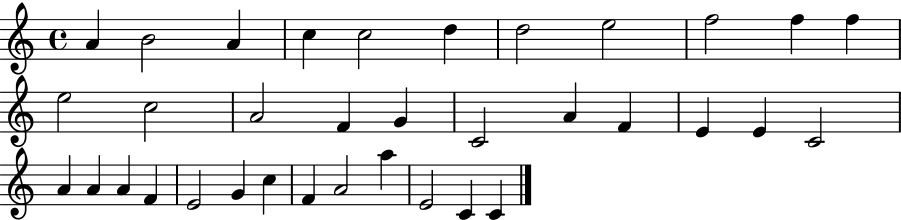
{
  \clef treble
  \time 4/4
  \defaultTimeSignature
  \key c \major
  a'4 b'2 a'4 | c''4 c''2 d''4 | d''2 e''2 | f''2 f''4 f''4 | \break e''2 c''2 | a'2 f'4 g'4 | c'2 a'4 f'4 | e'4 e'4 c'2 | \break a'4 a'4 a'4 f'4 | e'2 g'4 c''4 | f'4 a'2 a''4 | e'2 c'4 c'4 | \break \bar "|."
}